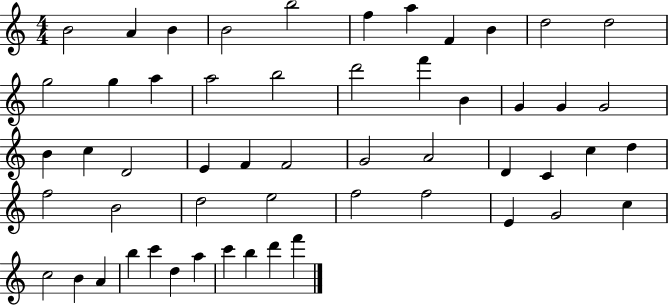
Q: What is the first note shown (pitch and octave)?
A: B4